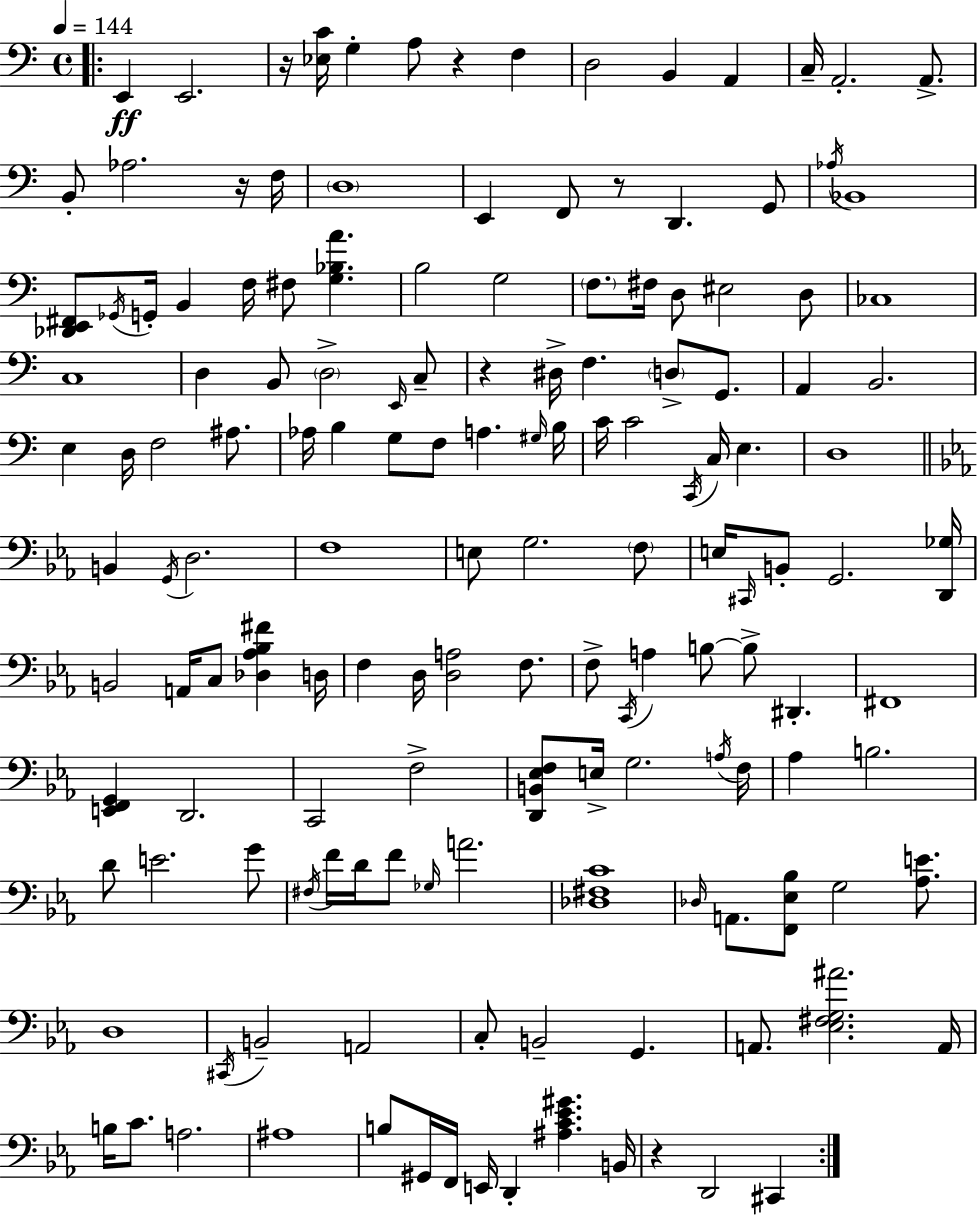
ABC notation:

X:1
T:
M:C
L:1/8
Q:1/4=144
K:C clef=bass
|: !ff!E,,2 E,,6 | z/2 [_E,C]/2 .G,2 A, z2 F,2 | D,4 B,,2 A,,2 | !tenuto!C,/2 .A,,6 !accent!A,,3/2 |
.B,, _A,6 z/2 F,/2 | D,8 | E,,2 F,, z D,,3 G,, | {/_A,/2} _B,,8 |
[_D,,E,,^F,,] {/_G,,/2} .=G,,/2 B,,2 =F,/2 ^F, [=G,_B,A]3 | B,4 G,4 | F,3/2 ^F,/2 D, ^E,4 D, | _C,8 |
C,8 | D,2 B,, !accent!D,4 {E,,/2} !tenuto!C, | z2 !accent!^D,/2 F,3 !accent!=D, G,,3/2 | A,,2 B,,6 |
E,2 D,/2 F,4 ^A,3/2 | _A,/2 B,2 G, F, =A,3 {^G,/2} B,/2 | C/2 C4 {/C,,/2} C,/2 E,3 | D,8 ||
K:Eb clef=bass
=B,,2 {/G,,/2} D,6 | F,8 | =E, G,6 F, | =E,/2 {^C,,/2} .=B,, G,,6 [D,,_G,]/2 |
=B,,4 =A,,/2 C, [_D,_A,_B,^F]2 =D,/2 | F,2 D,/2 [D,=A,]4 F,3/2 | !accent!F, {/C,,/2} =A,2 =B,- !accent!=B, .^D,,3 | ^F,,8 |
[=E,,F,,G,,]2 D,,6 | C,,4 !accent!F,4 | [D,,=B,,E,F,] !accent!=E,/2 G,6 {/=A,/2} F,/2 | A,2 =B,6 |
D =E6 G | {/^F,/2} =F/2 D/2 =F {_G,/2} =A6 | [_D,^F,C]8 | {_D,/2} =A,,3/2 [F,,E,B,] G,4 [_A,=E]3/2 |
D,8 | {/^C,,/2} !tenuto!=B,,4 =A,,4 | .C, !tenuto!=B,,4 G,,3 | =A,,3/2 [E,^F,G,^A]6 =A,,/2 |
=B,/2 C3/2 =A,6 | ^A,8 | =B, ^G,,/2 F,,/2 =E,,/2 .D,,2 [^A,C_E^G]3 =B,,/2 | z2 D,,4 ^C,,2 :|